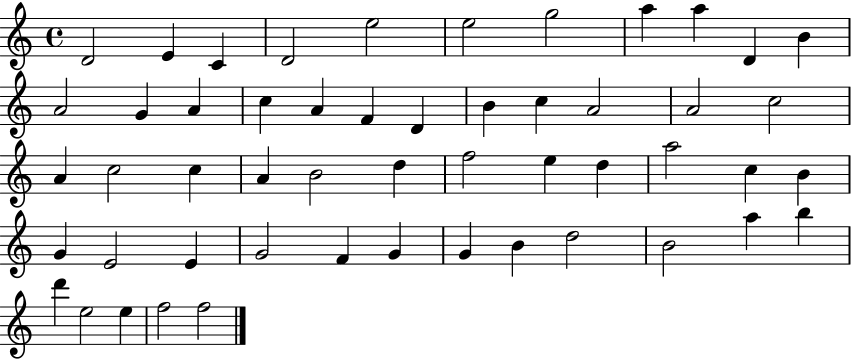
X:1
T:
M:C
L:1/8
K:C
D4 E2 C2 | D4 e4 | e4 g4 | a2 a2 D2 B2 |
A4 G2 A2 | c2 A2 F2 D2 | B2 c2 A4 | A4 c4 |
A2 c4 c2 | A2 B4 d2 | f4 e2 d2 | a4 c2 B2 |
G2 E4 E2 | G4 F2 G2 | G2 B2 d4 | B4 a2 b2 |
d'2 e4 e2 | f4 f4 |]